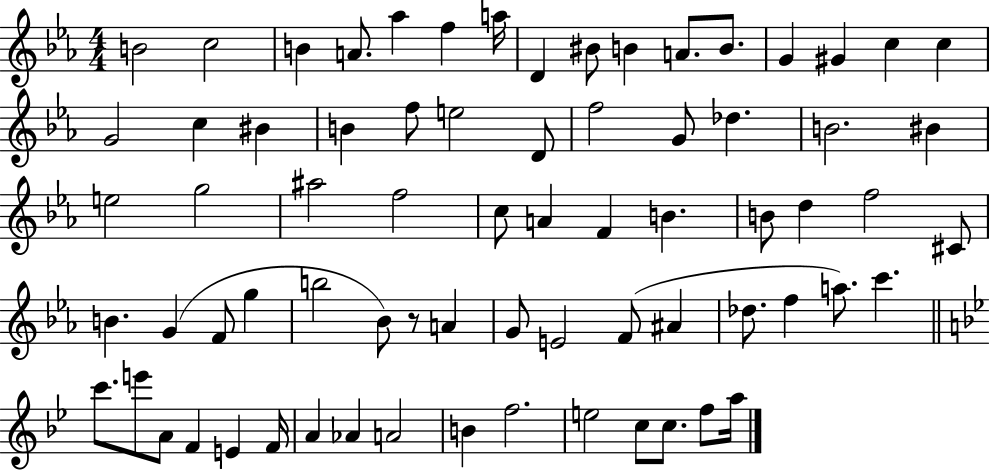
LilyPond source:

{
  \clef treble
  \numericTimeSignature
  \time 4/4
  \key ees \major
  b'2 c''2 | b'4 a'8. aes''4 f''4 a''16 | d'4 bis'8 b'4 a'8. b'8. | g'4 gis'4 c''4 c''4 | \break g'2 c''4 bis'4 | b'4 f''8 e''2 d'8 | f''2 g'8 des''4. | b'2. bis'4 | \break e''2 g''2 | ais''2 f''2 | c''8 a'4 f'4 b'4. | b'8 d''4 f''2 cis'8 | \break b'4. g'4( f'8 g''4 | b''2 bes'8) r8 a'4 | g'8 e'2 f'8( ais'4 | des''8. f''4 a''8.) c'''4. | \break \bar "||" \break \key g \minor c'''8. e'''8 a'8 f'4 e'4 f'16 | a'4 aes'4 a'2 | b'4 f''2. | e''2 c''8 c''8. f''8 a''16 | \break \bar "|."
}